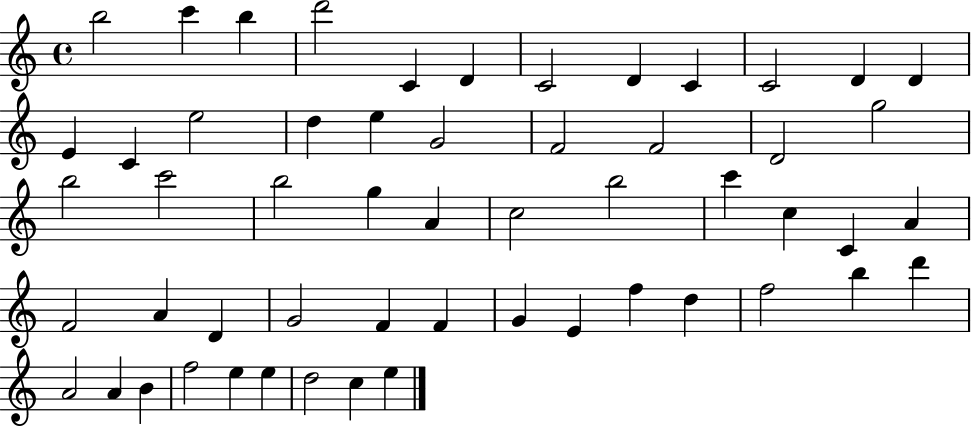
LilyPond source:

{
  \clef treble
  \time 4/4
  \defaultTimeSignature
  \key c \major
  b''2 c'''4 b''4 | d'''2 c'4 d'4 | c'2 d'4 c'4 | c'2 d'4 d'4 | \break e'4 c'4 e''2 | d''4 e''4 g'2 | f'2 f'2 | d'2 g''2 | \break b''2 c'''2 | b''2 g''4 a'4 | c''2 b''2 | c'''4 c''4 c'4 a'4 | \break f'2 a'4 d'4 | g'2 f'4 f'4 | g'4 e'4 f''4 d''4 | f''2 b''4 d'''4 | \break a'2 a'4 b'4 | f''2 e''4 e''4 | d''2 c''4 e''4 | \bar "|."
}